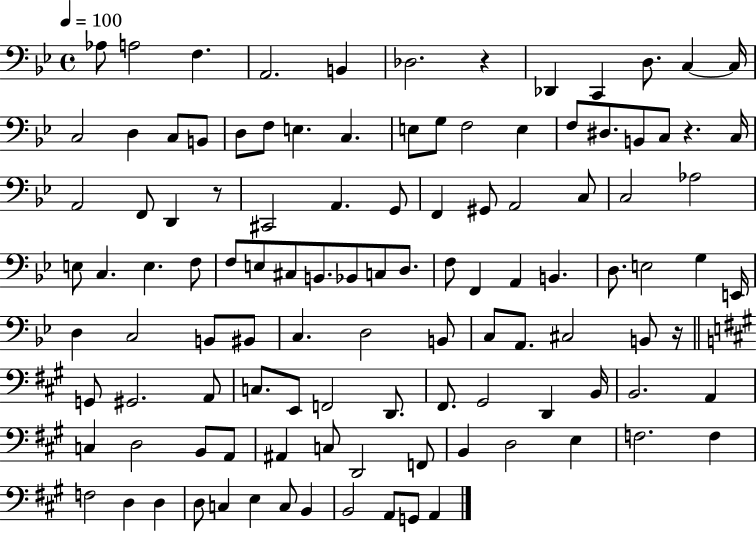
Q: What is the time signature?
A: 4/4